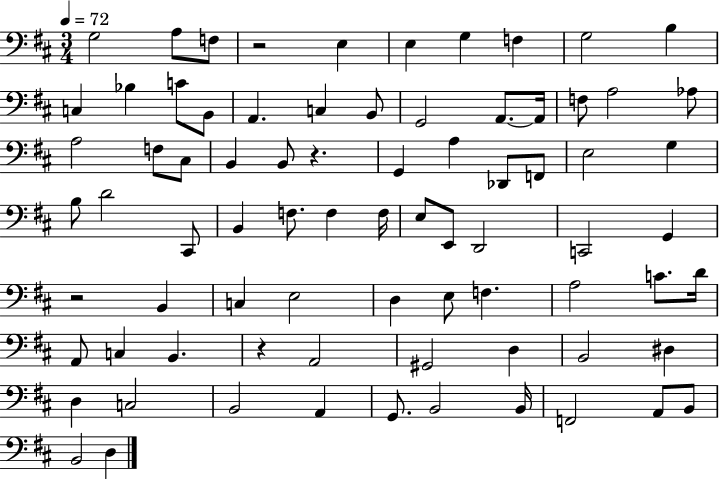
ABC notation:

X:1
T:
M:3/4
L:1/8
Q:1/4=72
K:D clef=bass
G,4 A, =F, | z4 E,2 | E,2 G,2 =F,2 | G,4 B,2 |
=C,2 _B,2 =C =B,, | A,,3 =C,2 B,, | G,,4 A,,3/2- A,,/2 | =F, A,4 _A, |
A,4 =F, C, | B,,2 B,, z3 | G,,2 A,2 _D,, =F,, | E,4 G,2 |
B, D4 C,, | B,,2 =F,3/2 =F,2 =F,/2 | E, E,, D,,4 | =C,,4 G,,2 |
z4 B,,2 | =C,2 E,4 | D,2 E, =F,3 | A,4 =C3/2 D/2 |
A,, =C,2 B,,3 | z2 A,,4 | ^G,,4 D,2 | B,,4 ^D,2 |
D,2 =C,4 | B,,4 A,,2 | G,,3/2 B,,4 B,,/2 | =F,,4 A,, B,, |
B,,4 D,2 |]